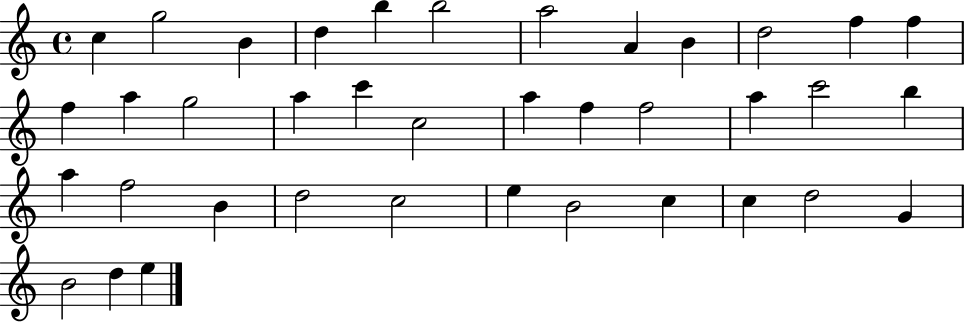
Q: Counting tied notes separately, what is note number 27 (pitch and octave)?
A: B4